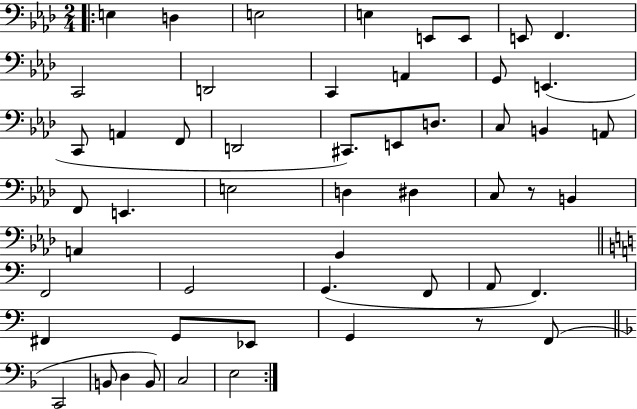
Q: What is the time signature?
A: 2/4